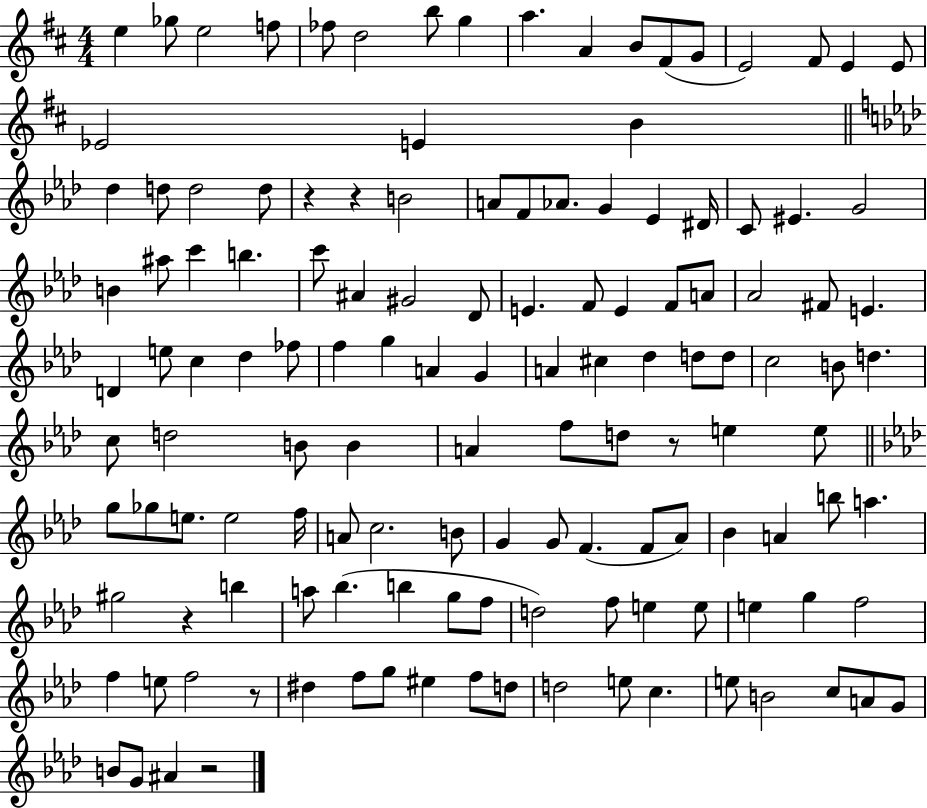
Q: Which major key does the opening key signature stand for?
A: D major